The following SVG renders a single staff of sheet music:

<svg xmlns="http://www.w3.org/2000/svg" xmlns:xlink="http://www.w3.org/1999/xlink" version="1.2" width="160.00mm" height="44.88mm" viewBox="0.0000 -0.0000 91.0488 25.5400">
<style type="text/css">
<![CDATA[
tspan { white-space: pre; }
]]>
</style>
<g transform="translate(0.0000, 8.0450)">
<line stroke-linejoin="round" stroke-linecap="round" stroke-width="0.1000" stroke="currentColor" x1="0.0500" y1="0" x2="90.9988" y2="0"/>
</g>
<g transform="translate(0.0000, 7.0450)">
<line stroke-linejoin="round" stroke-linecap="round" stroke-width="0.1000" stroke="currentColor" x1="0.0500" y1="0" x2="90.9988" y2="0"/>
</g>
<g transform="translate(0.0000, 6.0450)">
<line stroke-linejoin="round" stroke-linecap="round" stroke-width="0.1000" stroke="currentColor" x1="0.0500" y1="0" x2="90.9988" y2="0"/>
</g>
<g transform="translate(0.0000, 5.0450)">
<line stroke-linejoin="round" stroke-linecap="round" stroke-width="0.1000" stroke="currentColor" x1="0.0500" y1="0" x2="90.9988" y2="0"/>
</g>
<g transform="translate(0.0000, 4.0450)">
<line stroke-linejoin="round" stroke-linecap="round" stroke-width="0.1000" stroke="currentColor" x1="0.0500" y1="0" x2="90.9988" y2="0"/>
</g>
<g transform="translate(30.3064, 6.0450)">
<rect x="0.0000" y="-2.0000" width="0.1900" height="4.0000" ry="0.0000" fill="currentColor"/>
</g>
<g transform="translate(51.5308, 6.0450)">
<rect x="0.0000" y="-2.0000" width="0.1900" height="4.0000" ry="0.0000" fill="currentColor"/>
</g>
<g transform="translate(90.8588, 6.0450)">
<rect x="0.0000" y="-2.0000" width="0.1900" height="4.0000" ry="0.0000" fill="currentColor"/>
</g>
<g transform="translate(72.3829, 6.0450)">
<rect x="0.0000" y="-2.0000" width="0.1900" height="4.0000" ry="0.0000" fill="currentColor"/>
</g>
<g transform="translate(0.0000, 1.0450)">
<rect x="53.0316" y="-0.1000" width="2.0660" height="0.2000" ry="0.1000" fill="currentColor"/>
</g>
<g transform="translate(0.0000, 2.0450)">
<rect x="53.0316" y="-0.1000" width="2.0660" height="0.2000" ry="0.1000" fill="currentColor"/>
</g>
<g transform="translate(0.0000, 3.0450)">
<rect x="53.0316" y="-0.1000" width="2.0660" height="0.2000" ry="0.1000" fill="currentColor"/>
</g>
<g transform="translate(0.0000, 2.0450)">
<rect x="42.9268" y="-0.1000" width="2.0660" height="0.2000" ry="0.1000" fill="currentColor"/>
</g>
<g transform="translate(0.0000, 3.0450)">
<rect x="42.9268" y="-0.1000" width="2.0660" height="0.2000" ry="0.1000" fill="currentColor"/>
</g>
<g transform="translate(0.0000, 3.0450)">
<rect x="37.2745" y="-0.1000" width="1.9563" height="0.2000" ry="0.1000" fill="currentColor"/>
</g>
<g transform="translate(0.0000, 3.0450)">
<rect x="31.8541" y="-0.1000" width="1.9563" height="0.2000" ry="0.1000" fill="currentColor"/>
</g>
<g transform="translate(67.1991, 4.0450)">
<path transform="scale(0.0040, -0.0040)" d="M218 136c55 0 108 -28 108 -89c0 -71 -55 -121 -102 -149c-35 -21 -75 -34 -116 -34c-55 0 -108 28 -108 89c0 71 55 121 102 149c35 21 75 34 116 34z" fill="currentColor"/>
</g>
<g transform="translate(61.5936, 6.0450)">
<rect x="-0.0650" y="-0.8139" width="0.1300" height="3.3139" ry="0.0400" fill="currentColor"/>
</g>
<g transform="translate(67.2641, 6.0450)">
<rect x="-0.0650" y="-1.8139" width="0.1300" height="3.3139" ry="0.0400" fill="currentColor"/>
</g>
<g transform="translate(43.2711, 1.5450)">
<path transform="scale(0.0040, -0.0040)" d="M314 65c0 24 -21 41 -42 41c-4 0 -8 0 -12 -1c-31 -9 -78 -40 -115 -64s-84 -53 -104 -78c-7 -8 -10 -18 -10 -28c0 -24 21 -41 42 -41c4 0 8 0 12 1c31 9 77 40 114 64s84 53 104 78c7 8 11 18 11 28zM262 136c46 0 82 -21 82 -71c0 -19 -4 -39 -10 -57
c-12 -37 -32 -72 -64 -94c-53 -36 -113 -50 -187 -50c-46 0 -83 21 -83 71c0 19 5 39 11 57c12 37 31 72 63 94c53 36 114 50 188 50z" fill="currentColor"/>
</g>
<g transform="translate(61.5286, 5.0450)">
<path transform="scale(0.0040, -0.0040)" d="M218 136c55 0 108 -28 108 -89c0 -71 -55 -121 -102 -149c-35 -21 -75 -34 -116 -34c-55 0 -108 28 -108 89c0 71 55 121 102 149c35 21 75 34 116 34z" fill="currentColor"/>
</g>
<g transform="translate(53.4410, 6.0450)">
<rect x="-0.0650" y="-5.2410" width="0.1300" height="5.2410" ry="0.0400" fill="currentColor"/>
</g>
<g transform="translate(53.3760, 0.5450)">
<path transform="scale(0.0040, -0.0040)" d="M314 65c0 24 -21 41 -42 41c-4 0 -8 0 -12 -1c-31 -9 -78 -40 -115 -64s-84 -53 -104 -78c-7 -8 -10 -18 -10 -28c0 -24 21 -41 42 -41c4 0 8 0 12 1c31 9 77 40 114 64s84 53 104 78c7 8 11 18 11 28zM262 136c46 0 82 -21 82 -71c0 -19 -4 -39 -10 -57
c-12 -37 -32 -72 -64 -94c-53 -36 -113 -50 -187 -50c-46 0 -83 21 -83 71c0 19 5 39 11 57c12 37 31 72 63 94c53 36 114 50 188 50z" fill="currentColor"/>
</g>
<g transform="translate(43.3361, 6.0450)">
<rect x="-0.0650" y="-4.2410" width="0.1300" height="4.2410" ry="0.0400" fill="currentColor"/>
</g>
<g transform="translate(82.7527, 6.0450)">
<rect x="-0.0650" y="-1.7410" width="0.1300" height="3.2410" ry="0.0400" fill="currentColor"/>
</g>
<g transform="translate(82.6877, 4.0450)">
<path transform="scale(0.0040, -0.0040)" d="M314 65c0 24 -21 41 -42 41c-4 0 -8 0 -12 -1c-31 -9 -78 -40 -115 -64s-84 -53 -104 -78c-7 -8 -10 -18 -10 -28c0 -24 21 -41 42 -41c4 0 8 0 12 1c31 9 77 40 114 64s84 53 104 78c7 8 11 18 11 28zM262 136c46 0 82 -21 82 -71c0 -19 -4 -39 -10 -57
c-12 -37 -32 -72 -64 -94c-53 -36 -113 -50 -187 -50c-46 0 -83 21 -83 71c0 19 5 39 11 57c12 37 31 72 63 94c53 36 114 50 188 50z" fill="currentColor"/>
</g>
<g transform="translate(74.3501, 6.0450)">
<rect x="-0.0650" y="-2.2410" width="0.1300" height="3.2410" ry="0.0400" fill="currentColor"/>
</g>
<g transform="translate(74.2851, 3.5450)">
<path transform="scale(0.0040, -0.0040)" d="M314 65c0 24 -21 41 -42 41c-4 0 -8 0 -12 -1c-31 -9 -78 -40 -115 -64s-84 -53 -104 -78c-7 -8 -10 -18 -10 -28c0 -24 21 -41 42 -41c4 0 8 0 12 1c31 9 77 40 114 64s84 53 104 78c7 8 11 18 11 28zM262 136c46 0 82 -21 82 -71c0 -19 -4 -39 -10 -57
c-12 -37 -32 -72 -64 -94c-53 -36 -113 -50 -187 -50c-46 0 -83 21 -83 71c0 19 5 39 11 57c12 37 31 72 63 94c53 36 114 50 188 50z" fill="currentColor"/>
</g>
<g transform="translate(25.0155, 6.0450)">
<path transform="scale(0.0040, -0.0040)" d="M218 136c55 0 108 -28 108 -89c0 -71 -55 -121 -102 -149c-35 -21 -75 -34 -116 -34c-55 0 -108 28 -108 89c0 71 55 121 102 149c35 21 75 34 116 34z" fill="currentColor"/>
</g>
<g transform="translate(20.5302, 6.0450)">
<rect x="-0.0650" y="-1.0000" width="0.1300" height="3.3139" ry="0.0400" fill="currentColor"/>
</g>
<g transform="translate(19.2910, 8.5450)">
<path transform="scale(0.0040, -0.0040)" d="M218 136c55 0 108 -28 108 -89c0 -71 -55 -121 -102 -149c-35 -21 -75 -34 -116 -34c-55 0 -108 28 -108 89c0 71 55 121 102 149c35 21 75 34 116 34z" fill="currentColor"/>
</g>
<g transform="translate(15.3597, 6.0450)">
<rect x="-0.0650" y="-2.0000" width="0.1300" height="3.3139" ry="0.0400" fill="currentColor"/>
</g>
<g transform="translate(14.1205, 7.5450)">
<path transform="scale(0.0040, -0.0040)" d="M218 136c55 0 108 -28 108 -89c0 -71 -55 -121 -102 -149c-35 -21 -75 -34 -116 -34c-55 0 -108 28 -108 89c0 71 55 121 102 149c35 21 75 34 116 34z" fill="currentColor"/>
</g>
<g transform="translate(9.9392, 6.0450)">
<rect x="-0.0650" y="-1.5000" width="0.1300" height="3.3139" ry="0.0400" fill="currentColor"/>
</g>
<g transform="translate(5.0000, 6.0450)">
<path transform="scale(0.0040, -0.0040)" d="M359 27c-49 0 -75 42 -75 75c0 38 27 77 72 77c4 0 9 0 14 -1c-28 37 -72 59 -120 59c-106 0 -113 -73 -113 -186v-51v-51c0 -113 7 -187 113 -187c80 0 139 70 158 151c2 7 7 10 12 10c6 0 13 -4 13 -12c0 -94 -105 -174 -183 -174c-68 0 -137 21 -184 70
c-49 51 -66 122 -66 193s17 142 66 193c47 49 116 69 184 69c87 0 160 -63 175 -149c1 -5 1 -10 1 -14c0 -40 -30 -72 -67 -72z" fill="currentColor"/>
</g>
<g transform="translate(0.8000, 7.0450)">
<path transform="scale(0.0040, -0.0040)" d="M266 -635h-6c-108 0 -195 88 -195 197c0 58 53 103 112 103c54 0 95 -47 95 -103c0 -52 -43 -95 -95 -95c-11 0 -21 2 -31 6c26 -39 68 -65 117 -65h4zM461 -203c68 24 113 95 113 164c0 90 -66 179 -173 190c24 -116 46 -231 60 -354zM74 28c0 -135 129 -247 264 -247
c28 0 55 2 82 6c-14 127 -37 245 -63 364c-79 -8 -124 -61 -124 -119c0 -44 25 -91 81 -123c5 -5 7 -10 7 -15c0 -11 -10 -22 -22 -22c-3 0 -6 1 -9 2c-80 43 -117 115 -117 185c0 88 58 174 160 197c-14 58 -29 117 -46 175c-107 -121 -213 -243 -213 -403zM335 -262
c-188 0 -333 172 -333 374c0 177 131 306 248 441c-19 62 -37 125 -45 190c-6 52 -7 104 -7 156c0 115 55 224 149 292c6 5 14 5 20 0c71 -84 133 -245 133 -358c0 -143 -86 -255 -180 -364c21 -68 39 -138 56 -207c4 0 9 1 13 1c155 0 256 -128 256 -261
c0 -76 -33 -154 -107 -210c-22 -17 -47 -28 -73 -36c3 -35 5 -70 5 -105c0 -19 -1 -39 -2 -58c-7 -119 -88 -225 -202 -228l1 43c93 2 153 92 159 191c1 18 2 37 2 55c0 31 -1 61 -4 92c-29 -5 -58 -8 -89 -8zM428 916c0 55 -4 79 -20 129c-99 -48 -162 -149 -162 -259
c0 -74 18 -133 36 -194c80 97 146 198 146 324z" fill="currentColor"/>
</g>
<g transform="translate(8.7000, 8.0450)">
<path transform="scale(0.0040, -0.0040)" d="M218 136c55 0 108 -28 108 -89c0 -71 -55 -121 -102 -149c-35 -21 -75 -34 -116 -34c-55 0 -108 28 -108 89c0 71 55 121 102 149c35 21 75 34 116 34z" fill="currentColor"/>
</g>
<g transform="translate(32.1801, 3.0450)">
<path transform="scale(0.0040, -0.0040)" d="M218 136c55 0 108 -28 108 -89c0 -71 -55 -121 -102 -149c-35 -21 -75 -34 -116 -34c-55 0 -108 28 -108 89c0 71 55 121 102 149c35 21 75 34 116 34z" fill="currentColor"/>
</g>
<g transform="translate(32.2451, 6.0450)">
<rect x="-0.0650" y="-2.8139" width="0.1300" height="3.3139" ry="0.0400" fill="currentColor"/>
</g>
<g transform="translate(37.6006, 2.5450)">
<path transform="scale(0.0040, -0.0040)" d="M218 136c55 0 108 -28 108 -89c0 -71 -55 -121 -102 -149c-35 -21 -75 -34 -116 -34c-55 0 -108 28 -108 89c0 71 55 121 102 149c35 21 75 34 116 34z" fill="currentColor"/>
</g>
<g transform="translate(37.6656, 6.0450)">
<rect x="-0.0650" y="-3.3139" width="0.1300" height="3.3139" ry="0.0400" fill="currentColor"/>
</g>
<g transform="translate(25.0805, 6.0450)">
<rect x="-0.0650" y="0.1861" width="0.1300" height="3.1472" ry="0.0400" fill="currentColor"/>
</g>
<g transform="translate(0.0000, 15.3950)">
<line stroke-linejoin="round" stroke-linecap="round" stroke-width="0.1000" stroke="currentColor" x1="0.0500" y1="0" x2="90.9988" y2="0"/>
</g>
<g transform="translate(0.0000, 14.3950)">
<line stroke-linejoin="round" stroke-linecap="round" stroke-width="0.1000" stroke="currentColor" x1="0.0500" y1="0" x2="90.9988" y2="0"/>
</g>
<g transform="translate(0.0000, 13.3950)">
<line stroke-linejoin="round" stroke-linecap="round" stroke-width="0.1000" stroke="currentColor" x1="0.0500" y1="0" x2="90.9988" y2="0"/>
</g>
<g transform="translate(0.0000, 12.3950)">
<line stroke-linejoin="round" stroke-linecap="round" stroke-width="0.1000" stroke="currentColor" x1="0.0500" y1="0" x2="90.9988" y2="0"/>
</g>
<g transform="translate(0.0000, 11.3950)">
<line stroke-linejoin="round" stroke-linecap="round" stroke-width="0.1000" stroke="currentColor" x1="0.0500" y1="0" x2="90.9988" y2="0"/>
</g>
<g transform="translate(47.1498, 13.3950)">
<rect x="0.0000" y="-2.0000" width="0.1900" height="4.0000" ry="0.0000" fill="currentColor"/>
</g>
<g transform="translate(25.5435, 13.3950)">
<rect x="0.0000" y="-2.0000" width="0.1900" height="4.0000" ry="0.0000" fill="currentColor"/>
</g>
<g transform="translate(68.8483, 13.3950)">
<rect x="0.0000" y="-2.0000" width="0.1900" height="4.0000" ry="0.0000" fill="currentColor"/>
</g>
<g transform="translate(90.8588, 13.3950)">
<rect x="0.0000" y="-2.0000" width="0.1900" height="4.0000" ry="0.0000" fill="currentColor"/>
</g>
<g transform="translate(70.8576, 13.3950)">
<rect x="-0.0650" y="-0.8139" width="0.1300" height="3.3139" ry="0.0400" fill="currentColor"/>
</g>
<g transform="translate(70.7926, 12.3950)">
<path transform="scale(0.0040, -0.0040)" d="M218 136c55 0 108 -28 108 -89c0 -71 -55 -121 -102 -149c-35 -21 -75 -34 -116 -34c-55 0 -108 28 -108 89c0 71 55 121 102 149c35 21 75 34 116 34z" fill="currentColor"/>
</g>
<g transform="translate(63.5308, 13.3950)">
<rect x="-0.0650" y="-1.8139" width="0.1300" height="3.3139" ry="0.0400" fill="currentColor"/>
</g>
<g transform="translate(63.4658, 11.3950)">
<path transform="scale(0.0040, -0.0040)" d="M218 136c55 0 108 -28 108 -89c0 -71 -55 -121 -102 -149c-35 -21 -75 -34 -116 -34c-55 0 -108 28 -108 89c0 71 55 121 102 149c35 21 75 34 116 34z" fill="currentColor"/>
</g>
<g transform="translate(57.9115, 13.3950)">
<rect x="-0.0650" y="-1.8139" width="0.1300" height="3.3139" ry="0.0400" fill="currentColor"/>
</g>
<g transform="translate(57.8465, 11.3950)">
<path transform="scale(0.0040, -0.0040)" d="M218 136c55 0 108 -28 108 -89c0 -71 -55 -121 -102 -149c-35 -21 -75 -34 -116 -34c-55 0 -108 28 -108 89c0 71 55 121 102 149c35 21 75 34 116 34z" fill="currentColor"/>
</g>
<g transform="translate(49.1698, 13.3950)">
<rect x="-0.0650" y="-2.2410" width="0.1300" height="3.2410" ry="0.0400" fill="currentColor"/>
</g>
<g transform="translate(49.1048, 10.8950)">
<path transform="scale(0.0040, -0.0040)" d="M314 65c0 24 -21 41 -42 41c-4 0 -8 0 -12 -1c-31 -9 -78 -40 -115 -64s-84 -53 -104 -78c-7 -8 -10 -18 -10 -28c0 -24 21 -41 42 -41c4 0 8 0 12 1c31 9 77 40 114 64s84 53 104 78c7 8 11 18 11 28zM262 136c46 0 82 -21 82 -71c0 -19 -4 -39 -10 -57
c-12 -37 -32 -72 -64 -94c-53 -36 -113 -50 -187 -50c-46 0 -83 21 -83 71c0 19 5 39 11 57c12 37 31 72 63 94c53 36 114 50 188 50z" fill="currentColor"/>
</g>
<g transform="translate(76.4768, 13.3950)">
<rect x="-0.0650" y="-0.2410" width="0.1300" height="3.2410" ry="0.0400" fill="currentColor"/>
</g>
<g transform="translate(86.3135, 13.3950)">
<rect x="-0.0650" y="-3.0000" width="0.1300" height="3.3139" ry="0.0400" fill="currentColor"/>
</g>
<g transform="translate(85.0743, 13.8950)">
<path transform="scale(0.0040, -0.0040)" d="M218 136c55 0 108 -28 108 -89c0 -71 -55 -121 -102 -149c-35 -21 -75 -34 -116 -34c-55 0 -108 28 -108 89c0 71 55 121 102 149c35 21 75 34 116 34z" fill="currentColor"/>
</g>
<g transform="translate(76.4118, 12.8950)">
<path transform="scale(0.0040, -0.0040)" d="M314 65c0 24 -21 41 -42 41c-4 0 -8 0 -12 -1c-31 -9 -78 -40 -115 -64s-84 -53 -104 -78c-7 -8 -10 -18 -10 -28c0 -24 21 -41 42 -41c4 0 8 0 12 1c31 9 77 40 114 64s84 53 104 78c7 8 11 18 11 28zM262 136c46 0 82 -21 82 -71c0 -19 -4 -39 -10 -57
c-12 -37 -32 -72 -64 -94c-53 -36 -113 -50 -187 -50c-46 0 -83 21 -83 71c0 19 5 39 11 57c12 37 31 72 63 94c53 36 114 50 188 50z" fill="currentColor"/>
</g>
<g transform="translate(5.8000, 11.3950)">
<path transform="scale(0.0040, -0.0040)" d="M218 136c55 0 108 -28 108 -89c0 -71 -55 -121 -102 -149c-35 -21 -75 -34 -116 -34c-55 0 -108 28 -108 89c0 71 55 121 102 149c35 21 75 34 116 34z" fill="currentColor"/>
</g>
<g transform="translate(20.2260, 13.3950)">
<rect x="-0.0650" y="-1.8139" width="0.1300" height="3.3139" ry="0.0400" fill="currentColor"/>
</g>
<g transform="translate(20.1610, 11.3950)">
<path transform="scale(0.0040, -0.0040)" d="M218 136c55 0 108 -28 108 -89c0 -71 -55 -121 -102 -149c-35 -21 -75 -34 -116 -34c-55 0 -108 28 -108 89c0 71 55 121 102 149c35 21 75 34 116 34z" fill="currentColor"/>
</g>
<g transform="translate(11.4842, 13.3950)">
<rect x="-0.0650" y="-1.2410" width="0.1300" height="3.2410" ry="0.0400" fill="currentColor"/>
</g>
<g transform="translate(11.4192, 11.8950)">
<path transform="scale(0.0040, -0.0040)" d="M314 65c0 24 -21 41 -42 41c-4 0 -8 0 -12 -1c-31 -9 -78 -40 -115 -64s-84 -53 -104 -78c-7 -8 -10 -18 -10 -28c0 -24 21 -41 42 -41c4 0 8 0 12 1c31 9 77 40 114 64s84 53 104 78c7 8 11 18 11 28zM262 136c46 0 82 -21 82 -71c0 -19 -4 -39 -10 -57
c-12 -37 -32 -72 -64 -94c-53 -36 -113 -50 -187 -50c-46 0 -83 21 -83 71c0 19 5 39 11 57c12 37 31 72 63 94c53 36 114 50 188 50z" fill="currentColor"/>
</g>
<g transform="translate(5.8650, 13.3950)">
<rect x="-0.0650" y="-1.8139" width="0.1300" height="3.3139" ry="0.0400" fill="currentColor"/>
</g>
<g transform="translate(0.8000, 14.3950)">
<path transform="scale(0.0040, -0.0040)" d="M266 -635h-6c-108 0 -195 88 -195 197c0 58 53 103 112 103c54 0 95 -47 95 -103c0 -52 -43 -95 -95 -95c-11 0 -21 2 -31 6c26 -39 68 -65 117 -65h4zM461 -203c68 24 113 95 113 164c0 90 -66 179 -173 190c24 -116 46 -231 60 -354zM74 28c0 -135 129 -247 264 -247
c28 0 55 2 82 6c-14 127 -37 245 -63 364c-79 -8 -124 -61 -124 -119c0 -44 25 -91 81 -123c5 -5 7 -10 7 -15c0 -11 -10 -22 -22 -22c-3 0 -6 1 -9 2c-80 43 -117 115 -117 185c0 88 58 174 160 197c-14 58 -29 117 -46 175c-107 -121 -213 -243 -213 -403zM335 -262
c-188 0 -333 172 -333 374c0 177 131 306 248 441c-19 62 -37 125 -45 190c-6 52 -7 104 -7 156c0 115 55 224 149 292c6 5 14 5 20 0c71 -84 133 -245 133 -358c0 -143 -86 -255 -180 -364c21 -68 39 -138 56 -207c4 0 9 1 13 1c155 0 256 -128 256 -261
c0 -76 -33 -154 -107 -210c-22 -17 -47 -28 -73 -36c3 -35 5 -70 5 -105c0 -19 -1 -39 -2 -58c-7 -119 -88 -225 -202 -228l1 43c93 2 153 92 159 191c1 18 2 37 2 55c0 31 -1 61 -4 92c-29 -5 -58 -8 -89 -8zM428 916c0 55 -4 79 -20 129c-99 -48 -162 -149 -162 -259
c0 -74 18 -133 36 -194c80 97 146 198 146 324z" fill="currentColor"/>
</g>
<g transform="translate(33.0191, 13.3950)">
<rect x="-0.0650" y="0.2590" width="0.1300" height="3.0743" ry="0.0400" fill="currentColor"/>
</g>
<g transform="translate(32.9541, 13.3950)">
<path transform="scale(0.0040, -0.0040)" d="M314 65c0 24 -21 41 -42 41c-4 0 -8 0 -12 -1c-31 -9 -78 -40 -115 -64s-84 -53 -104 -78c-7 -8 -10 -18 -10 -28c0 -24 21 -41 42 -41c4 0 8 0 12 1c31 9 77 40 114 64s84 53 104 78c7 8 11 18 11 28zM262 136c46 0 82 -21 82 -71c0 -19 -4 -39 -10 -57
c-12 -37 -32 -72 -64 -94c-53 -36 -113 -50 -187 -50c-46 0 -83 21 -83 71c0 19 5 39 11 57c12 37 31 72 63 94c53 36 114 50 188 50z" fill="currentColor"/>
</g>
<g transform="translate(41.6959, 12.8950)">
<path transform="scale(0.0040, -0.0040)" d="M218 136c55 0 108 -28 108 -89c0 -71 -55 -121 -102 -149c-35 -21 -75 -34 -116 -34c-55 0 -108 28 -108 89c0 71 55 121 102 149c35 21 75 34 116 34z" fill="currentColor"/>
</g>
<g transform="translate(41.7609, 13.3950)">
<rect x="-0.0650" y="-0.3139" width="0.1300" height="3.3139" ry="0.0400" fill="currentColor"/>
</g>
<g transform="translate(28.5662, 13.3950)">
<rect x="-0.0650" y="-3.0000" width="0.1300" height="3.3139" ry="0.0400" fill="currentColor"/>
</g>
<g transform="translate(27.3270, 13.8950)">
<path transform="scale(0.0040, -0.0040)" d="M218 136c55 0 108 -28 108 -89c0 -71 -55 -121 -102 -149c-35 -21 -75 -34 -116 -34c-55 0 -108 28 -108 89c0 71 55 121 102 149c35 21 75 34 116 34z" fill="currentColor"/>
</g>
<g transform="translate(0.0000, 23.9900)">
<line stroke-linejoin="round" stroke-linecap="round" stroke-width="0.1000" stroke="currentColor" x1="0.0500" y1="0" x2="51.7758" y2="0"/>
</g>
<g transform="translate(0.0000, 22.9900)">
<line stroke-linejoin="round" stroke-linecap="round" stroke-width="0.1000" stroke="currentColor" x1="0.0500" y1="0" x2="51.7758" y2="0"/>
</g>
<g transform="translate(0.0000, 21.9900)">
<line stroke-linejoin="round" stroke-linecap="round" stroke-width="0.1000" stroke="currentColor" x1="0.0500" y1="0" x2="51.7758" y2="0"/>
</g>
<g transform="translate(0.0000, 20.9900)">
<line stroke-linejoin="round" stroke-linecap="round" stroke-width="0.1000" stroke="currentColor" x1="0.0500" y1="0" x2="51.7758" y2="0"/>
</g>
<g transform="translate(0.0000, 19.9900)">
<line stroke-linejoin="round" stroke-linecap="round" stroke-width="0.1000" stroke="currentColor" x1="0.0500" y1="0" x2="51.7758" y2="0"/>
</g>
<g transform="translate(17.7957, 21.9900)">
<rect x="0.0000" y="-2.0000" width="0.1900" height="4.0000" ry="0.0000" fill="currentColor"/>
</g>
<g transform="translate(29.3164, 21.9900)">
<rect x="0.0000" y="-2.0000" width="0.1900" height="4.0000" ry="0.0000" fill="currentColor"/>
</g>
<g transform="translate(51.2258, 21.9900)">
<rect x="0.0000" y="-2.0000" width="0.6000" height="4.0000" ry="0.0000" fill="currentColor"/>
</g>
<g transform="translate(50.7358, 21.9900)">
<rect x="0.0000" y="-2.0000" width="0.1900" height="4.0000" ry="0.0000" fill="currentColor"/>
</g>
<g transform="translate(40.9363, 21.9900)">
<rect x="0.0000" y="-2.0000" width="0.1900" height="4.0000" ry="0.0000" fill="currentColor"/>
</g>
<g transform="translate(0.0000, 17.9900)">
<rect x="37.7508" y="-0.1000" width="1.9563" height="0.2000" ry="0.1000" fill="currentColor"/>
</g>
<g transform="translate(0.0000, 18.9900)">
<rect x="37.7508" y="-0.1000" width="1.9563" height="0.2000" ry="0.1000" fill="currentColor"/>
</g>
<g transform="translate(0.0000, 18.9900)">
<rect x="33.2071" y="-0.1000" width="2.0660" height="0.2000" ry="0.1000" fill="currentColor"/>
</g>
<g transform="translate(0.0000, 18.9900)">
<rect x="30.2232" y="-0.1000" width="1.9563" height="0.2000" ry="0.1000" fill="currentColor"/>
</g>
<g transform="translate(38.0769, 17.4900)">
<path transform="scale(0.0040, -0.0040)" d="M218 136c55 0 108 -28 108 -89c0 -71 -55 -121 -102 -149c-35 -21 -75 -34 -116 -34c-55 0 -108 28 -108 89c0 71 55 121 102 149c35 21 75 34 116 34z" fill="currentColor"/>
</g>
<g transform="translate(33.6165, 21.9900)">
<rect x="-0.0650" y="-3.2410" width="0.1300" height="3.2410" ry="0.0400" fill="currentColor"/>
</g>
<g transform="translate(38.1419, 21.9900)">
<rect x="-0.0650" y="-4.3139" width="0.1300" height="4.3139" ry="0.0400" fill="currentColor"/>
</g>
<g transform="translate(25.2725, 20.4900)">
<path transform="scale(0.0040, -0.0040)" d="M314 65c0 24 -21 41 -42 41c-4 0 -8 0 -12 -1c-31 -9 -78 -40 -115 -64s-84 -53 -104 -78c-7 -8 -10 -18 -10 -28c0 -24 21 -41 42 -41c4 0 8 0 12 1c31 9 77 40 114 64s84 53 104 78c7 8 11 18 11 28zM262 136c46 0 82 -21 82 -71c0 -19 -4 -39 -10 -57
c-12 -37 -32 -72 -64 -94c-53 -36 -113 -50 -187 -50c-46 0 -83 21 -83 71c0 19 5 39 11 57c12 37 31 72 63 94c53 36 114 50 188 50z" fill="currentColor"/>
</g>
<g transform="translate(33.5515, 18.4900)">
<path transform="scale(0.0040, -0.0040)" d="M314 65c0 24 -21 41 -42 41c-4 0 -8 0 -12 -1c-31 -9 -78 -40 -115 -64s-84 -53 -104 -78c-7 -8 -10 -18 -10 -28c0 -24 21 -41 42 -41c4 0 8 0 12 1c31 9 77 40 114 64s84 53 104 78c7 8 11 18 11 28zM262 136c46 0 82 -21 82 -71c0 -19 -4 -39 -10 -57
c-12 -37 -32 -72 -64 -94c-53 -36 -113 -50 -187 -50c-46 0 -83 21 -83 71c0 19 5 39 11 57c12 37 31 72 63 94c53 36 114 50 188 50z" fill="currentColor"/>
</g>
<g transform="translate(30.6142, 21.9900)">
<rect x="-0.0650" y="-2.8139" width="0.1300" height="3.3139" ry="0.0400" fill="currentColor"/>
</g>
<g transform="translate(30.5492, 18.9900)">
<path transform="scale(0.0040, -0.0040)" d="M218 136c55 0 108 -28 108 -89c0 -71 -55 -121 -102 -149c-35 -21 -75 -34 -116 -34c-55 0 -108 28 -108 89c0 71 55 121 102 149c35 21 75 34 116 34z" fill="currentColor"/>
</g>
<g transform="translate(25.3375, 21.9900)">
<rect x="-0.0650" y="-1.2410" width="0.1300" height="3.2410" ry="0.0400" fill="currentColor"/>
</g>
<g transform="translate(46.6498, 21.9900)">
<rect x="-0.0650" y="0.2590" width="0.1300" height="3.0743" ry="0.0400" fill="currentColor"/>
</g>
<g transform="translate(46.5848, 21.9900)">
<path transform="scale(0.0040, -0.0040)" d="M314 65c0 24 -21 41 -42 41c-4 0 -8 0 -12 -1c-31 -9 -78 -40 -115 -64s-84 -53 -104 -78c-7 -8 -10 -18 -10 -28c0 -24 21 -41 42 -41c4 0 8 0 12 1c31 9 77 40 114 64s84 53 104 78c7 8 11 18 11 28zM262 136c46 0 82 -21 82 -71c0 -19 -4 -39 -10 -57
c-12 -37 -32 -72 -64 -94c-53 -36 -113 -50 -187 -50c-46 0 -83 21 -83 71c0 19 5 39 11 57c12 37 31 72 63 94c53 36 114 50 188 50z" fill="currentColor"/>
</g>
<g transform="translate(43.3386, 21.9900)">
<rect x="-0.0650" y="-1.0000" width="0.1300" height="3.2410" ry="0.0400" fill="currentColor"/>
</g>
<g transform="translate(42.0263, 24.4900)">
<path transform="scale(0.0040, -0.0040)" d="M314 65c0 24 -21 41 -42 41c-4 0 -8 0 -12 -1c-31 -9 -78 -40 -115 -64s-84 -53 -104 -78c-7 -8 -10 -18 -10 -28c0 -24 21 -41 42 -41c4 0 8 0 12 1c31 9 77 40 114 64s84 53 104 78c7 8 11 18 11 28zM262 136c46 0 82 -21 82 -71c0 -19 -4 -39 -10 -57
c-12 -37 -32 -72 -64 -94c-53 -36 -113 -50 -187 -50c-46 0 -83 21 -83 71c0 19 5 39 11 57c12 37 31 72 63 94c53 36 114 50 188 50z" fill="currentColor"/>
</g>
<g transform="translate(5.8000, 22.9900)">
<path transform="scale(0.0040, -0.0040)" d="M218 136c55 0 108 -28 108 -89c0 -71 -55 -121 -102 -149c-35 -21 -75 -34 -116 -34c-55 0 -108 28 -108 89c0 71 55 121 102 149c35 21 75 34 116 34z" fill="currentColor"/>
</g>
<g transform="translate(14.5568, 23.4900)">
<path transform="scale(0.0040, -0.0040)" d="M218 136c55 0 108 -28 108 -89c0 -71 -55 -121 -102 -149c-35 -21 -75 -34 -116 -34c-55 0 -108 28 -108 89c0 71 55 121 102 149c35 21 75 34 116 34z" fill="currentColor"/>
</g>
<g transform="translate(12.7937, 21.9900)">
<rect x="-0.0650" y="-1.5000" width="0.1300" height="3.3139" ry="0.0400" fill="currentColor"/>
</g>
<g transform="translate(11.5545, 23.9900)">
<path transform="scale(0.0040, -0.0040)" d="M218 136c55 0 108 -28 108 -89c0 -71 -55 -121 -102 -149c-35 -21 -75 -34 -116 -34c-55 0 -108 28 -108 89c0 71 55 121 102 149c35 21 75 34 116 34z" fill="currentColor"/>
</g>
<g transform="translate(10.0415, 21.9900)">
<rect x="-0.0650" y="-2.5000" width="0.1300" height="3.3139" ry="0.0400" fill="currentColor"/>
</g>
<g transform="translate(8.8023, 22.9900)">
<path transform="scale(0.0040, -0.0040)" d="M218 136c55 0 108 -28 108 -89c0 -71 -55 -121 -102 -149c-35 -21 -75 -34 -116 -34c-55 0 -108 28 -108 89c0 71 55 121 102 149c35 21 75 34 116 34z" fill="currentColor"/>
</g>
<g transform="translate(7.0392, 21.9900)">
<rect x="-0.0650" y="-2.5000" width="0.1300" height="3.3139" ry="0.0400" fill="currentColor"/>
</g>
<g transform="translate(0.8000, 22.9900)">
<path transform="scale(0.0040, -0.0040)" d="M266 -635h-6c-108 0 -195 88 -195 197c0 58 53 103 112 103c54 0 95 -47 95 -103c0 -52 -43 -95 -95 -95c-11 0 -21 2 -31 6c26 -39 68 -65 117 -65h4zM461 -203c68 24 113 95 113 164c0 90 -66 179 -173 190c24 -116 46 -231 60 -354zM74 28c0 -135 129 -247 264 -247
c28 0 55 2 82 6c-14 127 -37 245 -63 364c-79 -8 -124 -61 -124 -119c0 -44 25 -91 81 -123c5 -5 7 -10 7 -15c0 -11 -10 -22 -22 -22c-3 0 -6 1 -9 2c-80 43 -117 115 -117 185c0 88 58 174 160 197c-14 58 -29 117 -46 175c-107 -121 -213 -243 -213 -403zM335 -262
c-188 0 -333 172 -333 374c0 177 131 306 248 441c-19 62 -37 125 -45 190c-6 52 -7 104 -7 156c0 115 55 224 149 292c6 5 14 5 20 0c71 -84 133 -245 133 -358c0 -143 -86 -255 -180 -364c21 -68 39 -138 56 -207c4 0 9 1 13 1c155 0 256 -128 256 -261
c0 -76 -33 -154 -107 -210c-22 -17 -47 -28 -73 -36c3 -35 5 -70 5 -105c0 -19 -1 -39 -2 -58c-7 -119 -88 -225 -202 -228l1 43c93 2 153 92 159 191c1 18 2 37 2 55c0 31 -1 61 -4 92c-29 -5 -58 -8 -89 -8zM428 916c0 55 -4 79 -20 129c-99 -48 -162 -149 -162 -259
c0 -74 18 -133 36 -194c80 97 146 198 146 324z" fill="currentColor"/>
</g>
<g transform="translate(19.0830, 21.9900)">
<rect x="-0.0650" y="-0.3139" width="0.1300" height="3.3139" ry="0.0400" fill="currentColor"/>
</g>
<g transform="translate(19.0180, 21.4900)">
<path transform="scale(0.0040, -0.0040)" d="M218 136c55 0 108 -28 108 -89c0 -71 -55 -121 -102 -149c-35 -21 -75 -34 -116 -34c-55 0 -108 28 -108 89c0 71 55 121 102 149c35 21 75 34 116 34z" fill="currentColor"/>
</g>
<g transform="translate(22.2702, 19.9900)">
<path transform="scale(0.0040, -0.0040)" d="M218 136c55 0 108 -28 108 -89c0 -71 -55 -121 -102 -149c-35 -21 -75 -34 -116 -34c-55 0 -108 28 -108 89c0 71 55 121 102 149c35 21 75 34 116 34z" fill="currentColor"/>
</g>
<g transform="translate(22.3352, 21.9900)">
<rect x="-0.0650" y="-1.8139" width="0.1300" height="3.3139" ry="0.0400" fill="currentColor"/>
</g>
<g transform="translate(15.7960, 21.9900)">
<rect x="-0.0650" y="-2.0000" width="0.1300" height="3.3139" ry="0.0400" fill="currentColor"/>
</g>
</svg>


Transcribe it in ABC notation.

X:1
T:
M:C
L:1/8
K:C
E2 F2 D2 B2 | a2 b2 d'4 | f'4 d2 f2 | g4 f4 |
f2 e4 f2 | A2 B4 c2 | g4 f2 f2 | d2 c4 A2 |
G2 G2 E2 F2 | c2 f2 e4 | a2 b4 d'2 | D4 B4 |]